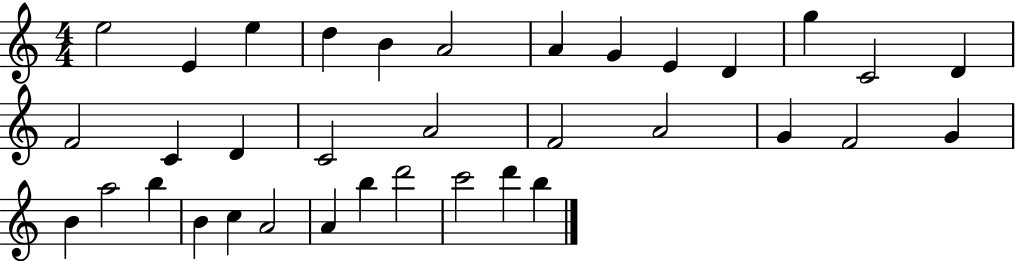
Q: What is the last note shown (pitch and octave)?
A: B5